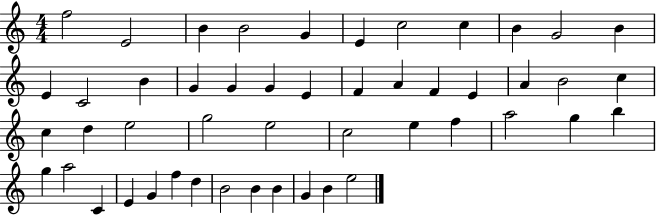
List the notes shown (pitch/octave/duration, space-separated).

F5/h E4/h B4/q B4/h G4/q E4/q C5/h C5/q B4/q G4/h B4/q E4/q C4/h B4/q G4/q G4/q G4/q E4/q F4/q A4/q F4/q E4/q A4/q B4/h C5/q C5/q D5/q E5/h G5/h E5/h C5/h E5/q F5/q A5/h G5/q B5/q G5/q A5/h C4/q E4/q G4/q F5/q D5/q B4/h B4/q B4/q G4/q B4/q E5/h